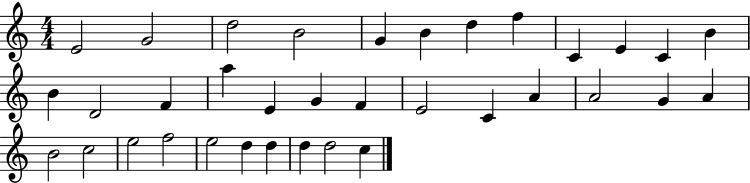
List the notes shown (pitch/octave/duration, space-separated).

E4/h G4/h D5/h B4/h G4/q B4/q D5/q F5/q C4/q E4/q C4/q B4/q B4/q D4/h F4/q A5/q E4/q G4/q F4/q E4/h C4/q A4/q A4/h G4/q A4/q B4/h C5/h E5/h F5/h E5/h D5/q D5/q D5/q D5/h C5/q